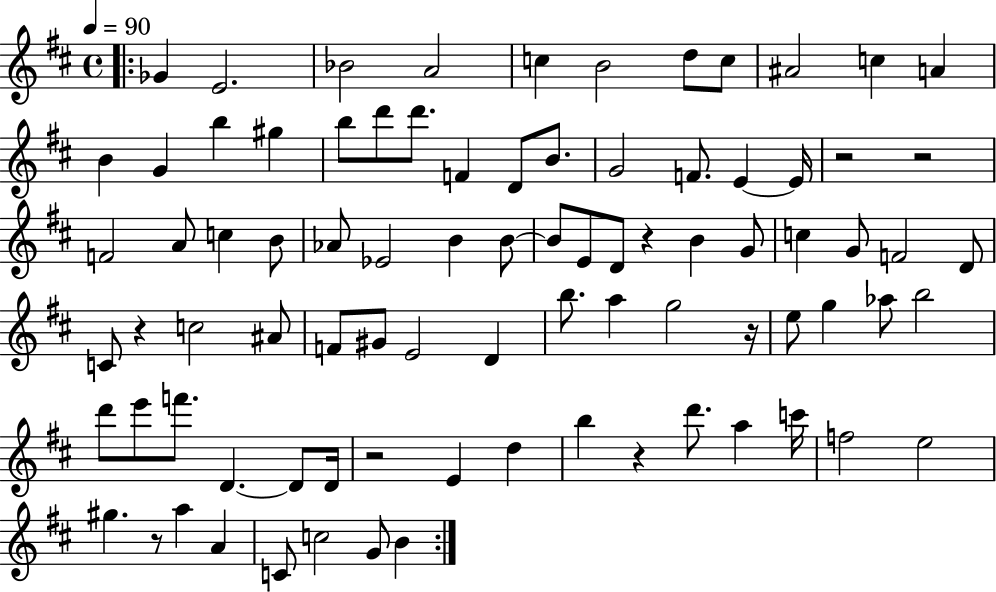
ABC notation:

X:1
T:
M:C
L:1/8
Q:1/4=90
K:D
|: _G2 E6 | _B4 A4 | =c2 B4 d =c | ^A4 =c2 =A2 |
B2 G2 b2 ^g2 | b d' d'3/2 =F2 D B3/2 | G4 =F3/2 E2- E/2 | z4 z4 |
=F4 A =c2 B | _A _E4 B2 B- | B E D z2 B2 G | =c2 G =F4 D |
=C z2 =c4 ^A | =F ^G E4 D2 | b3/2 a2 g4 z/2 | e g2 _a b4 |
d' e' =f'3/2 D3- D D/2 | z4 E2 d2 | b2 z2 d'3/2 a2 =c'/2 | =f4 e4 |
^g3 z a2 A2 | =C =c4 G B2 :|